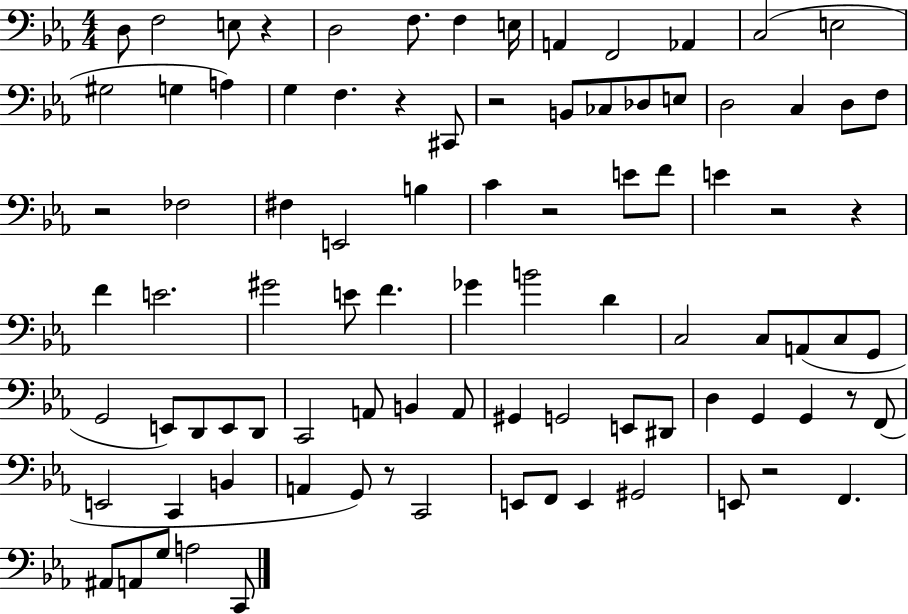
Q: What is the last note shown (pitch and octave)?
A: C2